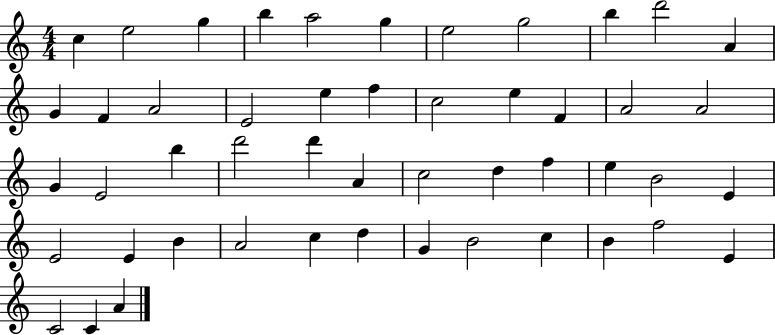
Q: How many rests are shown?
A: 0